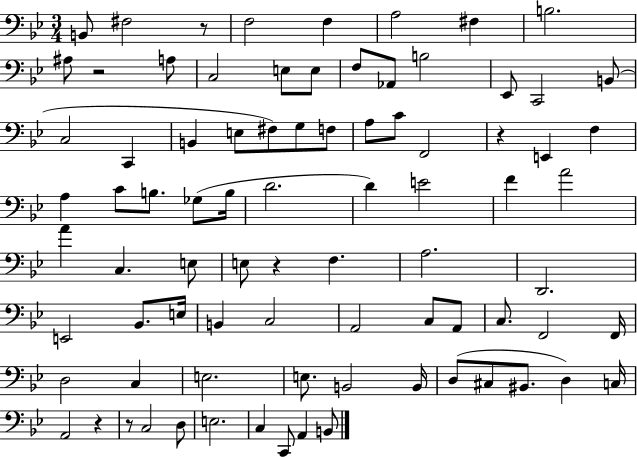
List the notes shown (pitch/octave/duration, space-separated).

B2/e F#3/h R/e F3/h F3/q A3/h F#3/q B3/h. A#3/e R/h A3/e C3/h E3/e E3/e F3/e Ab2/e B3/h Eb2/e C2/h B2/e C3/h C2/q B2/q E3/e F#3/e G3/e F3/e A3/e C4/e F2/h R/q E2/q F3/q A3/q C4/e B3/e. Gb3/e B3/s D4/h. D4/q E4/h F4/q A4/h A4/q C3/q. E3/e E3/e R/q F3/q. A3/h. D2/h. E2/h Bb2/e. E3/s B2/q C3/h A2/h C3/e A2/e C3/e. F2/h F2/s D3/h C3/q E3/h. E3/e. B2/h B2/s D3/e C#3/e B#2/e. D3/q C3/s A2/h R/q R/e C3/h D3/e E3/h. C3/q C2/e A2/q B2/e